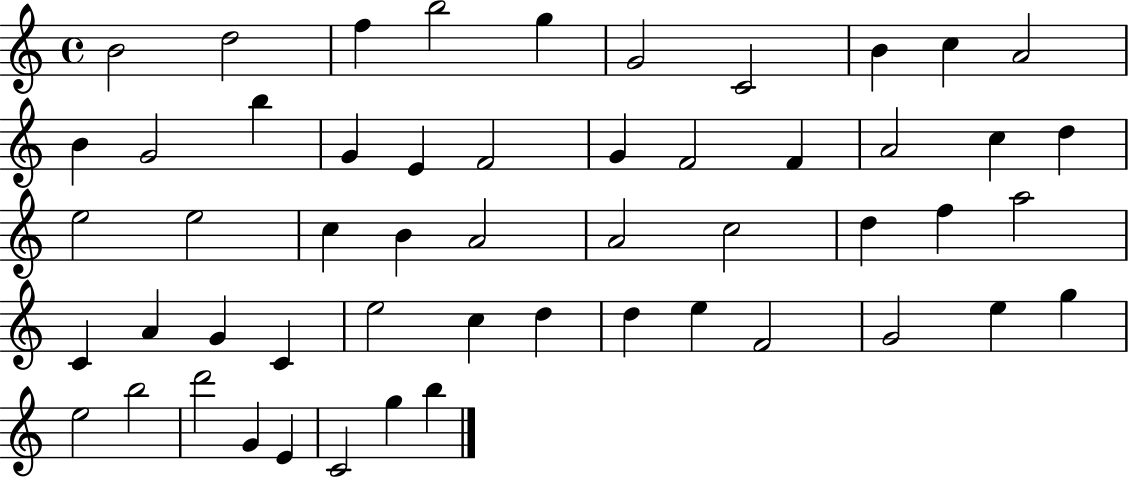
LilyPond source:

{
  \clef treble
  \time 4/4
  \defaultTimeSignature
  \key c \major
  b'2 d''2 | f''4 b''2 g''4 | g'2 c'2 | b'4 c''4 a'2 | \break b'4 g'2 b''4 | g'4 e'4 f'2 | g'4 f'2 f'4 | a'2 c''4 d''4 | \break e''2 e''2 | c''4 b'4 a'2 | a'2 c''2 | d''4 f''4 a''2 | \break c'4 a'4 g'4 c'4 | e''2 c''4 d''4 | d''4 e''4 f'2 | g'2 e''4 g''4 | \break e''2 b''2 | d'''2 g'4 e'4 | c'2 g''4 b''4 | \bar "|."
}